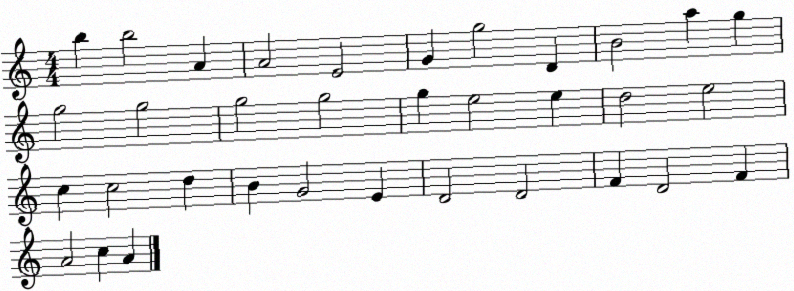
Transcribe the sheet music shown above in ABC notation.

X:1
T:
M:4/4
L:1/8
K:C
b2 b4 A2 | A4 E4 | G2 g4 D2 | B4 a2 g2 |
g4 g4 | g4 g4 | g2 e4 e2 | d4 e4 |
c2 c4 d2 | B2 G4 E2 | D4 D4 | F2 D4 F2 |
A4 c2 A2 |]